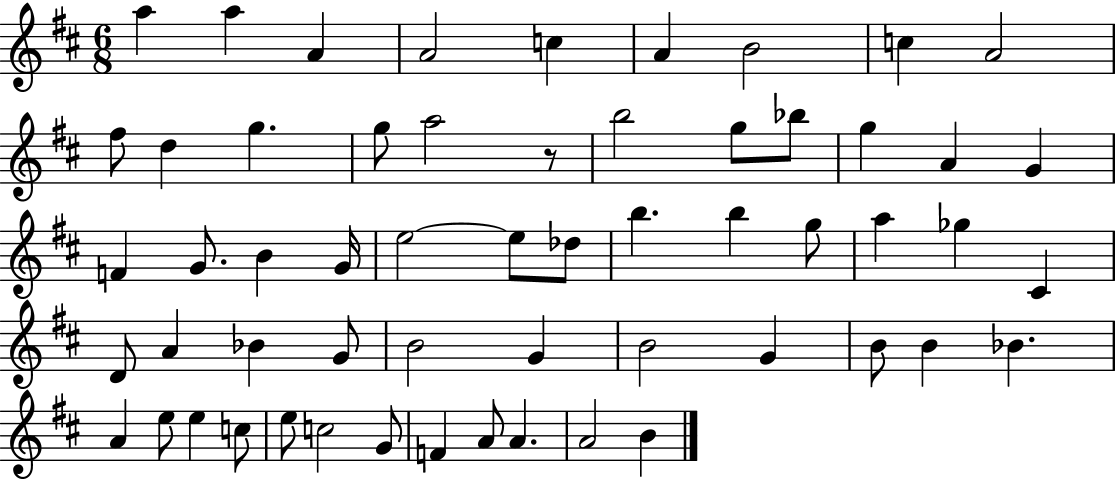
{
  \clef treble
  \numericTimeSignature
  \time 6/8
  \key d \major
  a''4 a''4 a'4 | a'2 c''4 | a'4 b'2 | c''4 a'2 | \break fis''8 d''4 g''4. | g''8 a''2 r8 | b''2 g''8 bes''8 | g''4 a'4 g'4 | \break f'4 g'8. b'4 g'16 | e''2~ e''8 des''8 | b''4. b''4 g''8 | a''4 ges''4 cis'4 | \break d'8 a'4 bes'4 g'8 | b'2 g'4 | b'2 g'4 | b'8 b'4 bes'4. | \break a'4 e''8 e''4 c''8 | e''8 c''2 g'8 | f'4 a'8 a'4. | a'2 b'4 | \break \bar "|."
}